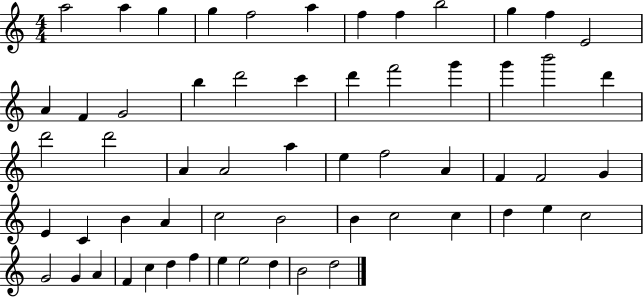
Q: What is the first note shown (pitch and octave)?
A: A5